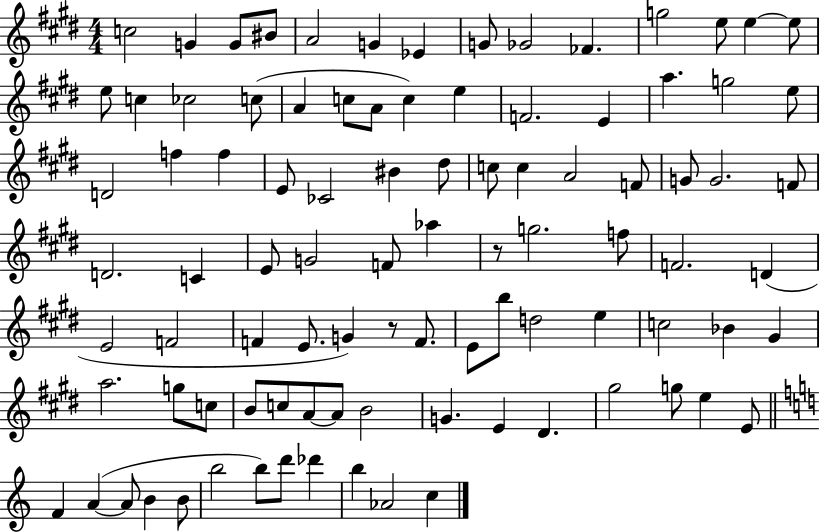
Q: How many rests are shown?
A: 2